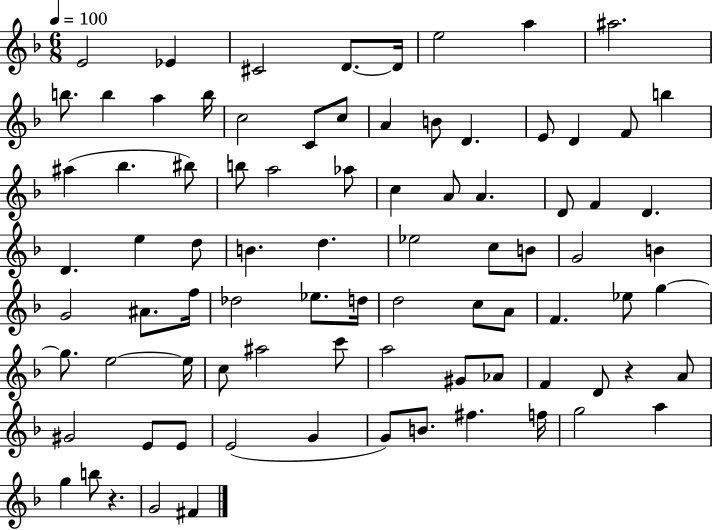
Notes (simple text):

E4/h Eb4/q C#4/h D4/e. D4/s E5/h A5/q A#5/h. B5/e. B5/q A5/q B5/s C5/h C4/e C5/e A4/q B4/e D4/q. E4/e D4/q F4/e B5/q A#5/q Bb5/q. B#5/e B5/e A5/h Ab5/e C5/q A4/e A4/q. D4/e F4/q D4/q. D4/q. E5/q D5/e B4/q. D5/q. Eb5/h C5/e B4/e G4/h B4/q G4/h A#4/e. F5/s Db5/h Eb5/e. D5/s D5/h C5/e A4/e F4/q. Eb5/e G5/q G5/e. E5/h E5/s C5/e A#5/h C6/e A5/h G#4/e Ab4/e F4/q D4/e R/q A4/e G#4/h E4/e E4/e E4/h G4/q G4/e B4/e. F#5/q. F5/s G5/h A5/q G5/q B5/e R/q. G4/h F#4/q